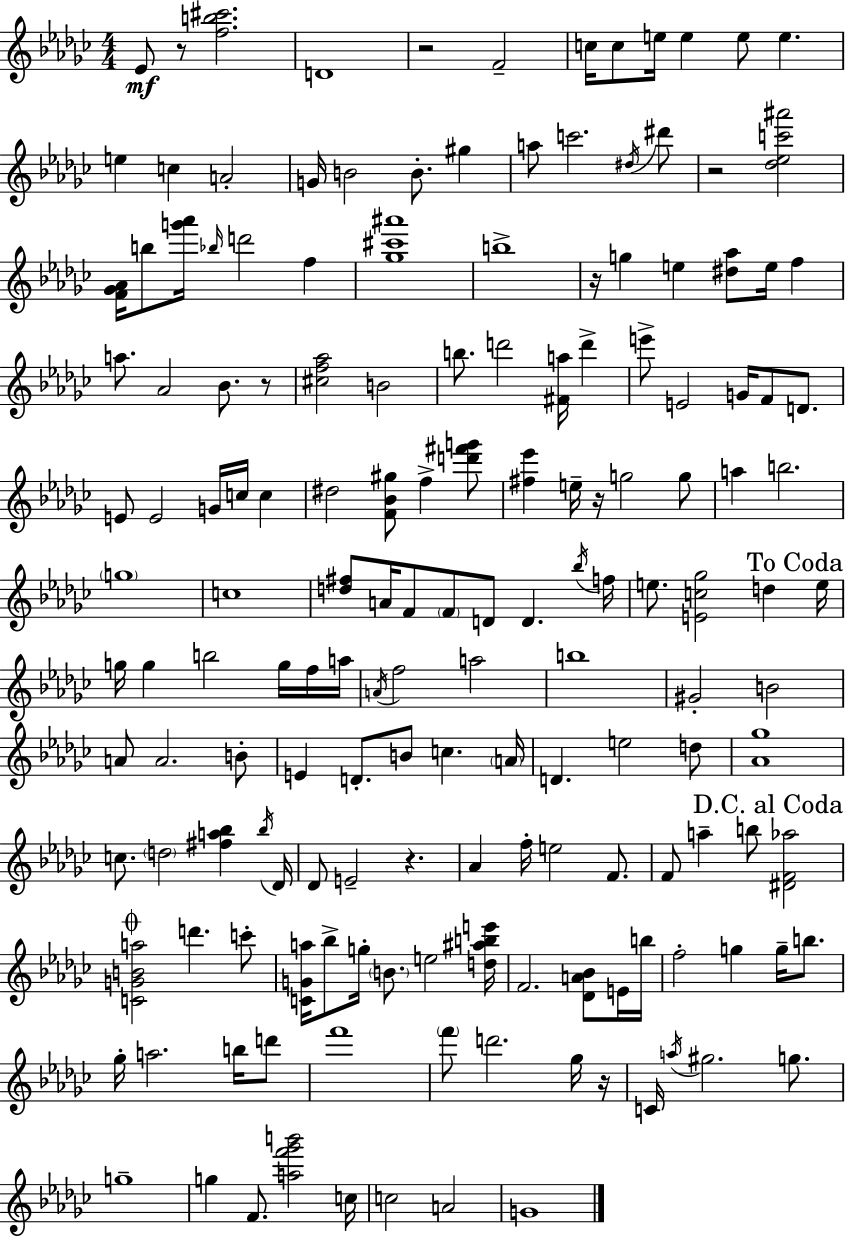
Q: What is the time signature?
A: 4/4